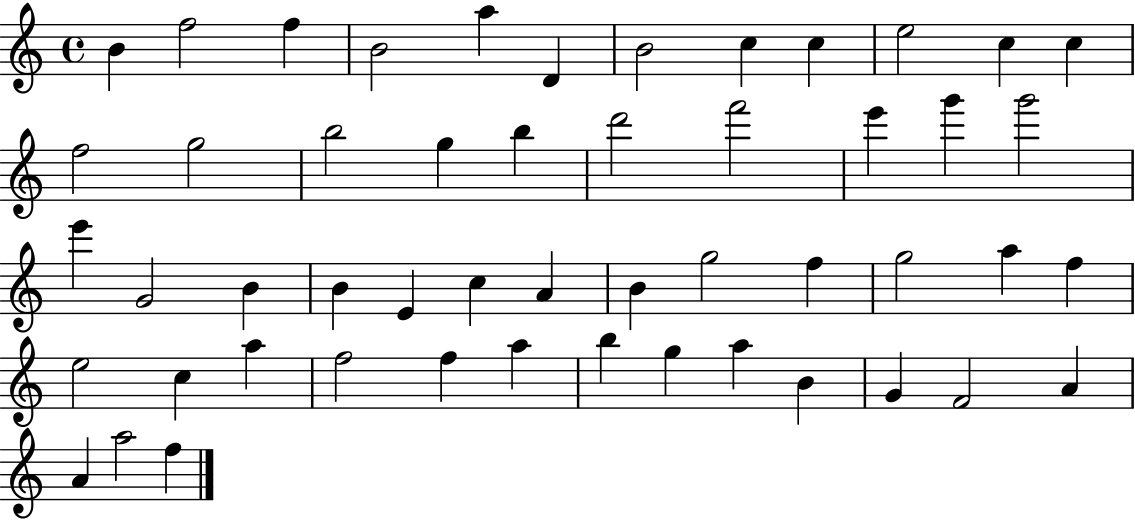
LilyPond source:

{
  \clef treble
  \time 4/4
  \defaultTimeSignature
  \key c \major
  b'4 f''2 f''4 | b'2 a''4 d'4 | b'2 c''4 c''4 | e''2 c''4 c''4 | \break f''2 g''2 | b''2 g''4 b''4 | d'''2 f'''2 | e'''4 g'''4 g'''2 | \break e'''4 g'2 b'4 | b'4 e'4 c''4 a'4 | b'4 g''2 f''4 | g''2 a''4 f''4 | \break e''2 c''4 a''4 | f''2 f''4 a''4 | b''4 g''4 a''4 b'4 | g'4 f'2 a'4 | \break a'4 a''2 f''4 | \bar "|."
}